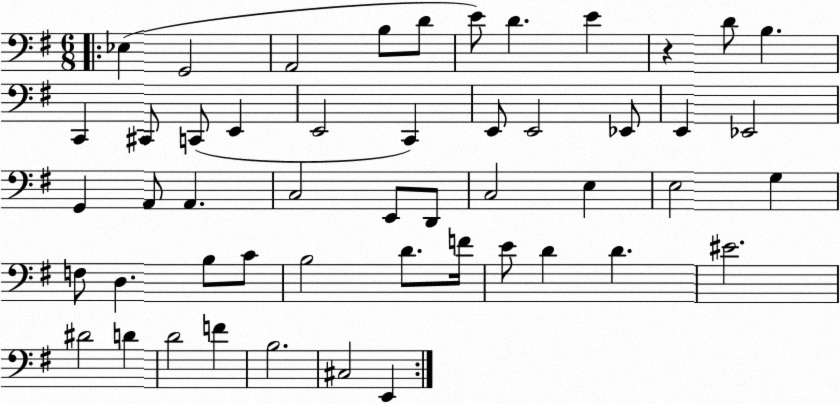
X:1
T:
M:6/8
L:1/8
K:G clef=bass
|: (_E,2 G,,4 | A,,4 B, D | E) D3 E2 | z2 D B,3 |
C,,2 ^C,, (=C,, E,,2 | E,,4 C,,2) | E,, E,,4 _E,, | E,,2 _E,,4 |
G,,2 A,, A,,3 | C,4 E,, D,, | C,4 E,2 | E,4 G,2 |
=F, D,3 B, C | B,4 D3/2 =F/2 | E D2 D3 | ^E6 |
^D4 =D2 | D4 =F2 | B,6 | ^C,4 E,,2 :|